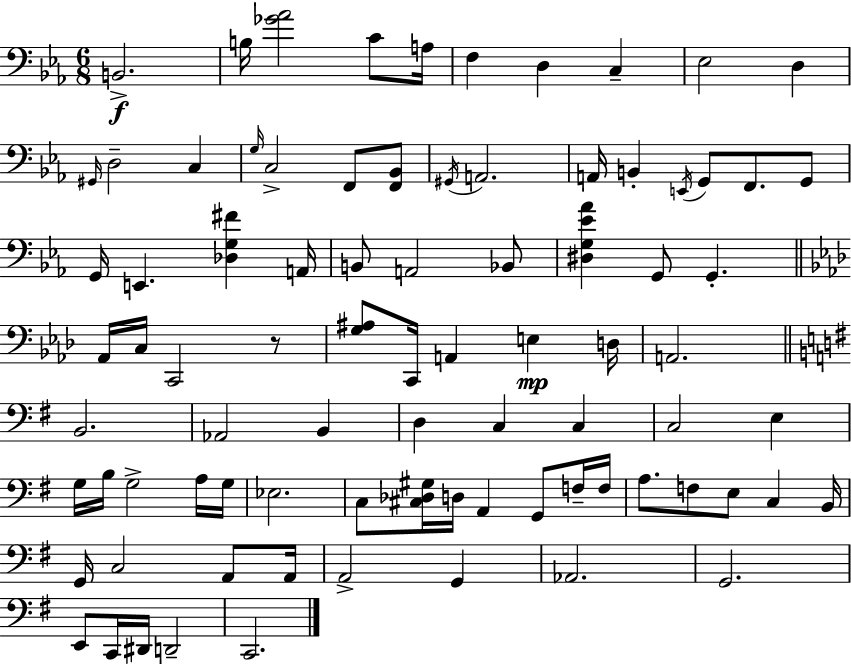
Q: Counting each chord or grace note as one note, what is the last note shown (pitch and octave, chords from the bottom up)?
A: C2